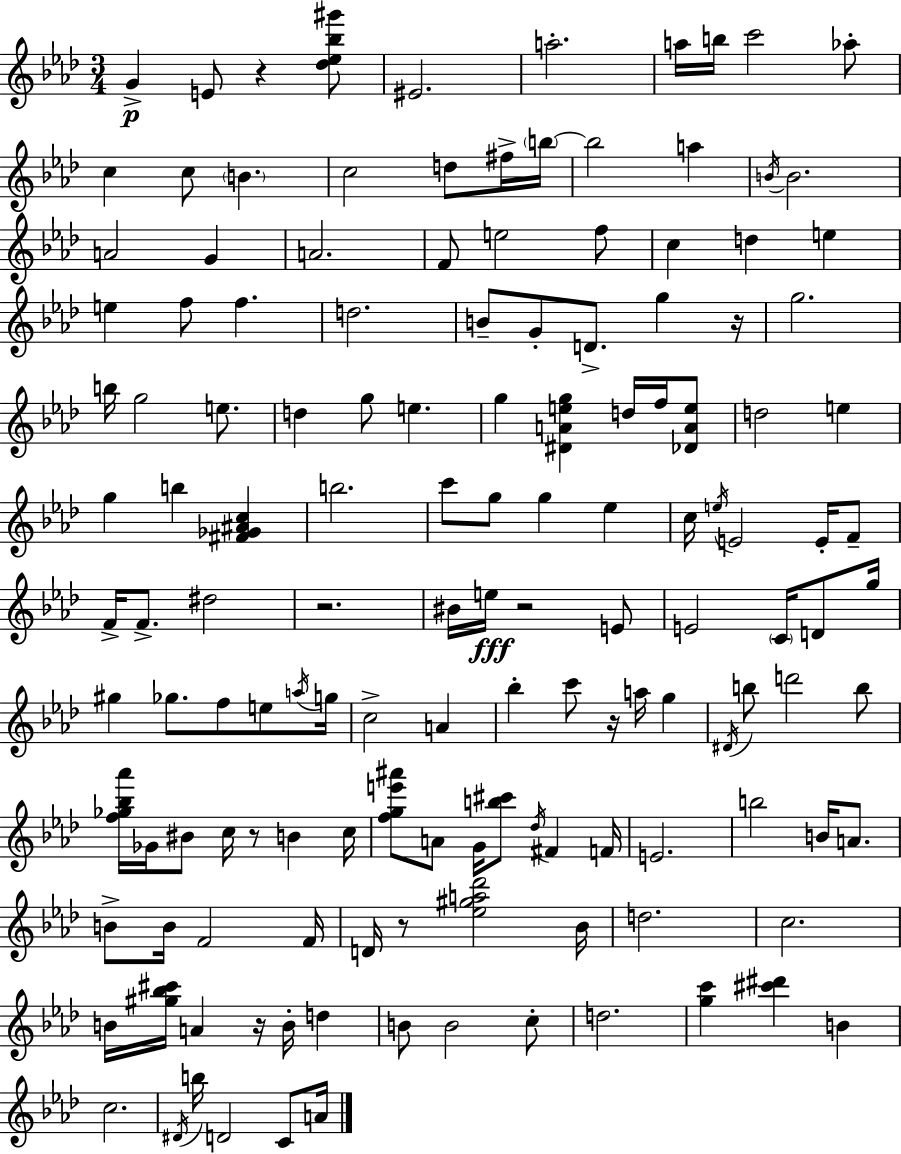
{
  \clef treble
  \numericTimeSignature
  \time 3/4
  \key f \minor
  g'4->\p e'8 r4 <des'' ees'' bes'' gis'''>8 | eis'2. | a''2.-. | a''16 b''16 c'''2 aes''8-. | \break c''4 c''8 \parenthesize b'4. | c''2 d''8 fis''16-> \parenthesize b''16~ | b''2 a''4 | \acciaccatura { b'16 } b'2. | \break a'2 g'4 | a'2. | f'8 e''2 f''8 | c''4 d''4 e''4 | \break e''4 f''8 f''4. | d''2. | b'8-- g'8-. d'8.-> g''4 r16 | g''2. | \break b''16 g''2 e''8. | d''4 g''8 e''4. | g''4 <dis' a' e'' g''>4 d''16 f''16 <des' a' e''>8 | d''2 e''4 | \break g''4 b''4 <fis' ges' ais' c''>4 | b''2. | c'''8 g''8 g''4 ees''4 | c''16 \acciaccatura { e''16 } e'2 e'16-. f'8-- | \break f'16-> f'8.-> dis''2 | r2. | bis'16 e''16\fff r2 e'8 | e'2 \parenthesize c'16 d'8 g''16 | \break gis''4 ges''8. f''8 e''8 \acciaccatura { a''16 } g''16 | c''2-> a'4 | bes''4-. c'''8 r16 a''16 g''4 | \acciaccatura { dis'16 } b''8 d'''2 b''8 | \break <f'' ges'' bes'' aes'''>16 ges'16 bis'8 c''16 r8 b'4 c''16 | <f'' g'' e''' ais'''>8 a'8 g'16 <b'' cis'''>8 \acciaccatura { des''16 } fis'4 f'16 | e'2. | b''2 b'16 a'8. | \break b'8-> b'16 f'2 f'16 | d'16 r8 <ees'' gis'' a'' des'''>2 bes'16 | d''2. | c''2. | \break b'16 <gis'' bes'' cis'''>16 a'4 r16 b'16-. d''4 | b'8 b'2 c''8-. | d''2. | <g'' c'''>4 <cis''' dis'''>4 b'4 | \break c''2. | \acciaccatura { dis'16 } b''16 d'2 c'8 a'16 | \bar "|."
}